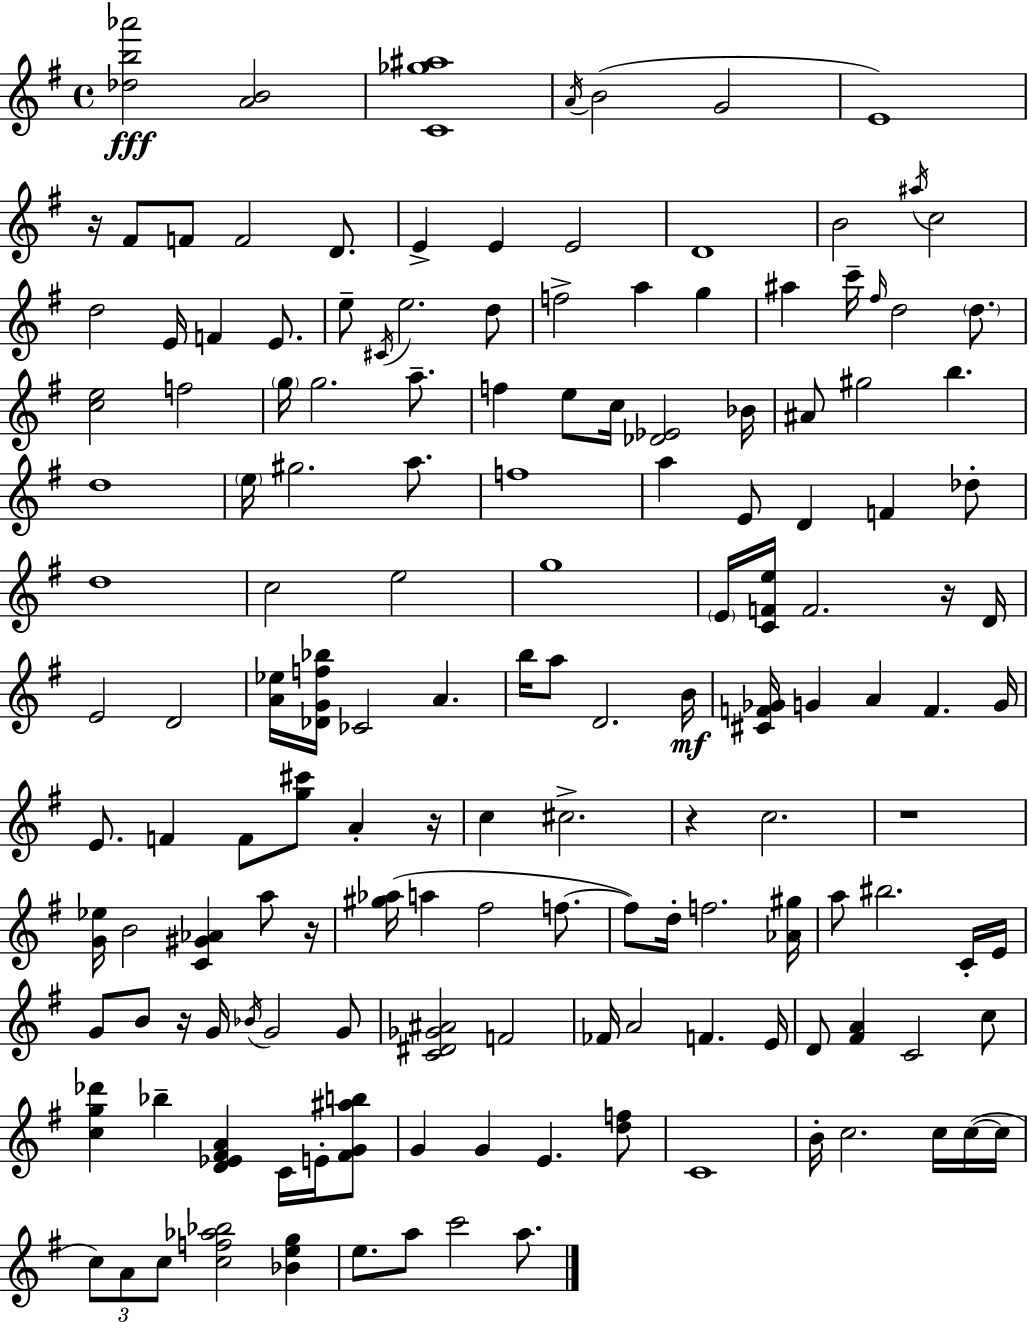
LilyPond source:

{
  \clef treble
  \time 4/4
  \defaultTimeSignature
  \key e \minor
  <des'' b'' aes'''>2\fff <a' b'>2 | <c' ges'' ais''>1 | \acciaccatura { a'16 }( b'2 g'2 | e'1) | \break r16 fis'8 f'8 f'2 d'8. | e'4-> e'4 e'2 | d'1 | b'2 \acciaccatura { ais''16 } c''2 | \break d''2 e'16 f'4 e'8. | e''8-- \acciaccatura { cis'16 } e''2. d''8 | f''2-> a''4 g''4 | ais''4 c'''16-- \grace { fis''16 } d''2 \parenthesize d''8. | \break <c'' e''>2 f''2 | \parenthesize g''16 g''2. a''8.-- | f''4 e''8 c''16 <des' ees'>2 bes'16 | ais'8 gis''2 b''4. | \break d''1 | \parenthesize e''16 gis''2. a''8. | f''1 | a''4 e'8 d'4 f'4 des''8-. | \break d''1 | c''2 e''2 | g''1 | \parenthesize e'16 <c' f' e''>16 f'2. r16 d'16 | \break e'2 d'2 | <a' ees''>16 <des' g' f'' bes''>16 ces'2 a'4. | b''16 a''8 d'2. b'16\mf | <cis' f' ges'>16 g'4 a'4 f'4. g'16 | \break e'8. f'4 f'8 <g'' cis'''>8 a'4-. r16 | c''4 cis''2.-> | r4 c''2. | r1 | \break <g' ees''>16 b'2 <c' gis' aes'>4 a''8 r16 | <gis'' aes''>16( a''4 fis''2 f''8.~ | f''8) d''16-. f''2. <aes' gis''>16 | a''8 bis''2. c'16-. e'16 | \break g'8 b'8 r16 g'16 \acciaccatura { bes'16 } g'2 g'8 | <c' dis' ges' ais'>2 f'2 | fes'16 a'2 f'4. e'16 | d'8 <fis' a'>4 c'2 c''8 | \break <c'' g'' des'''>4 bes''4-- <d' ees' fis' a'>4 c'16 e'16-. <fis' g' ais'' b''>8 | g'4 g'4 e'4. <d'' f''>8 | c'1 | b'16-. c''2. c''16 c''16~( c''16 | \break \tuplet 3/2 { c''8) a'8 c''8 } <c'' f'' aes'' bes''>2 <bes' e'' g''>4 | e''8. a''8 c'''2 a''8. | \bar "|."
}